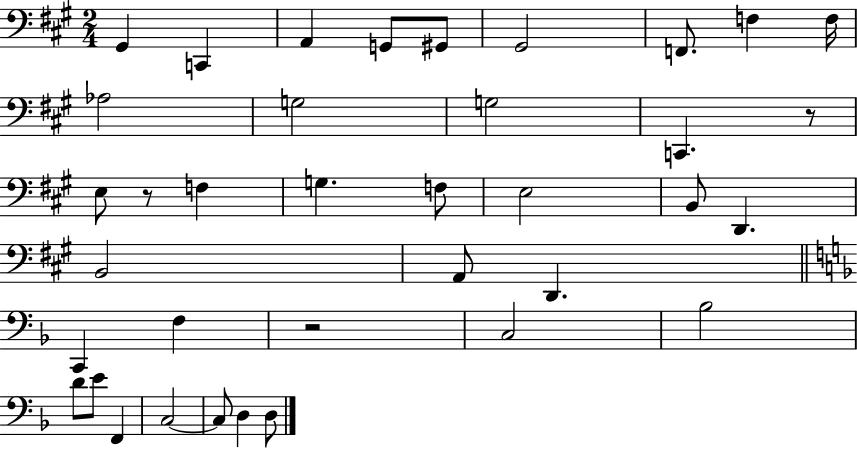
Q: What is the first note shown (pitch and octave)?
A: G#2